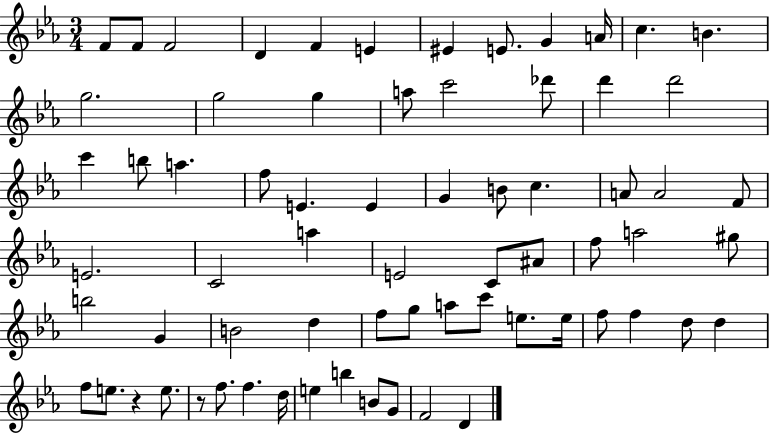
{
  \clef treble
  \numericTimeSignature
  \time 3/4
  \key ees \major
  f'8 f'8 f'2 | d'4 f'4 e'4 | eis'4 e'8. g'4 a'16 | c''4. b'4. | \break g''2. | g''2 g''4 | a''8 c'''2 des'''8 | d'''4 d'''2 | \break c'''4 b''8 a''4. | f''8 e'4. e'4 | g'4 b'8 c''4. | a'8 a'2 f'8 | \break e'2. | c'2 a''4 | e'2 c'8 ais'8 | f''8 a''2 gis''8 | \break b''2 g'4 | b'2 d''4 | f''8 g''8 a''8 c'''8 e''8. e''16 | f''8 f''4 d''8 d''4 | \break f''8 e''8. r4 e''8. | r8 f''8. f''4. d''16 | e''4 b''4 b'8 g'8 | f'2 d'4 | \break \bar "|."
}